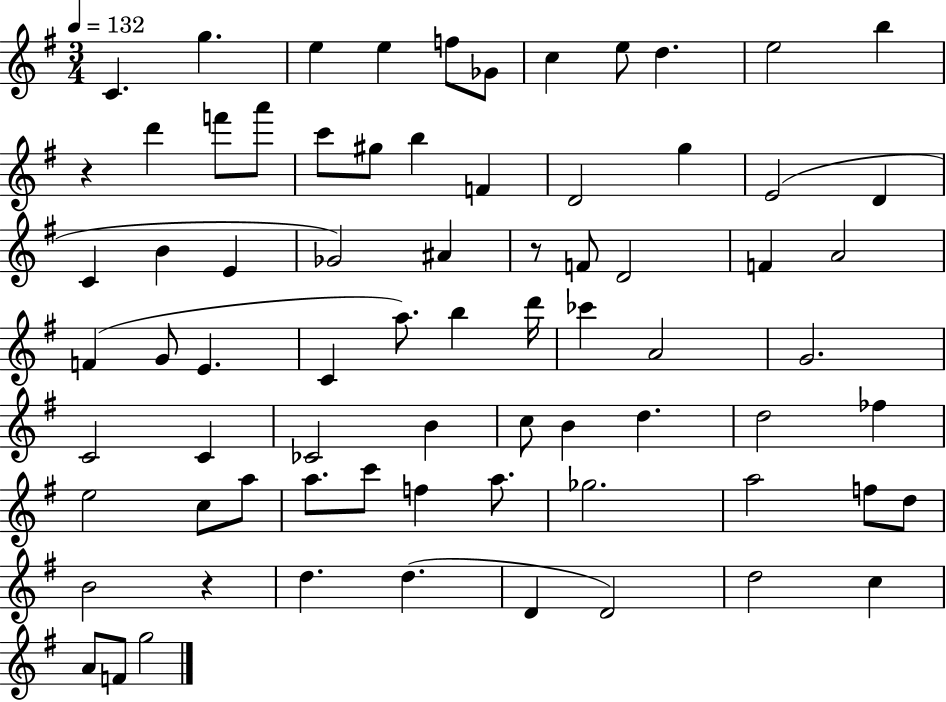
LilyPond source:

{
  \clef treble
  \numericTimeSignature
  \time 3/4
  \key g \major
  \tempo 4 = 132
  c'4. g''4. | e''4 e''4 f''8 ges'8 | c''4 e''8 d''4. | e''2 b''4 | \break r4 d'''4 f'''8 a'''8 | c'''8 gis''8 b''4 f'4 | d'2 g''4 | e'2( d'4 | \break c'4 b'4 e'4 | ges'2) ais'4 | r8 f'8 d'2 | f'4 a'2 | \break f'4( g'8 e'4. | c'4 a''8.) b''4 d'''16 | ces'''4 a'2 | g'2. | \break c'2 c'4 | ces'2 b'4 | c''8 b'4 d''4. | d''2 fes''4 | \break e''2 c''8 a''8 | a''8. c'''8 f''4 a''8. | ges''2. | a''2 f''8 d''8 | \break b'2 r4 | d''4. d''4.( | d'4 d'2) | d''2 c''4 | \break a'8 f'8 g''2 | \bar "|."
}